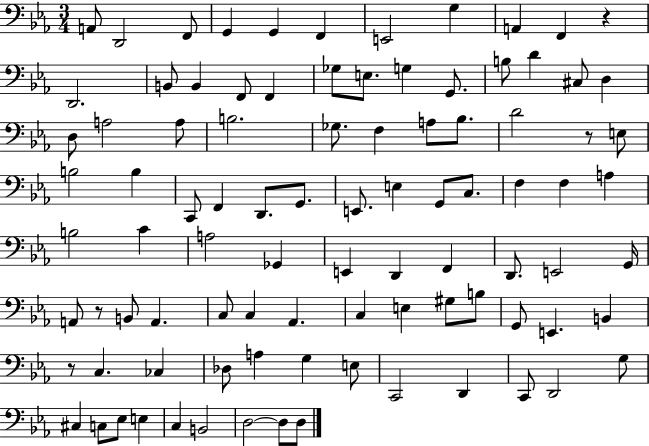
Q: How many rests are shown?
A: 4